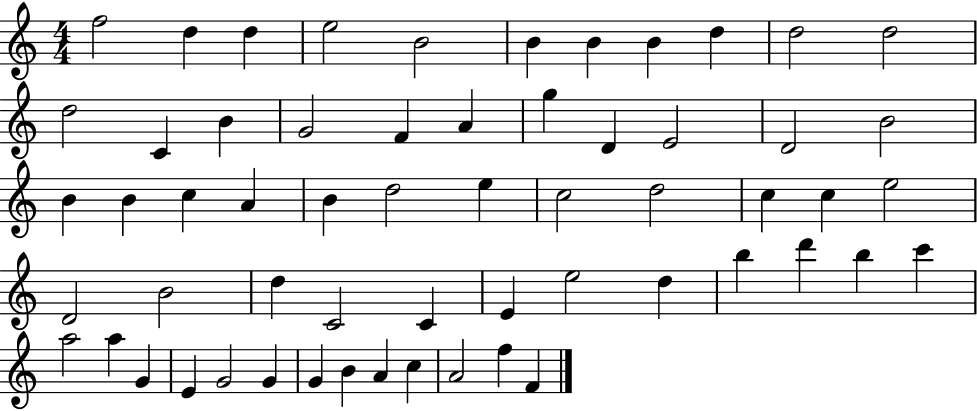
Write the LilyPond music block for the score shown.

{
  \clef treble
  \numericTimeSignature
  \time 4/4
  \key c \major
  f''2 d''4 d''4 | e''2 b'2 | b'4 b'4 b'4 d''4 | d''2 d''2 | \break d''2 c'4 b'4 | g'2 f'4 a'4 | g''4 d'4 e'2 | d'2 b'2 | \break b'4 b'4 c''4 a'4 | b'4 d''2 e''4 | c''2 d''2 | c''4 c''4 e''2 | \break d'2 b'2 | d''4 c'2 c'4 | e'4 e''2 d''4 | b''4 d'''4 b''4 c'''4 | \break a''2 a''4 g'4 | e'4 g'2 g'4 | g'4 b'4 a'4 c''4 | a'2 f''4 f'4 | \break \bar "|."
}